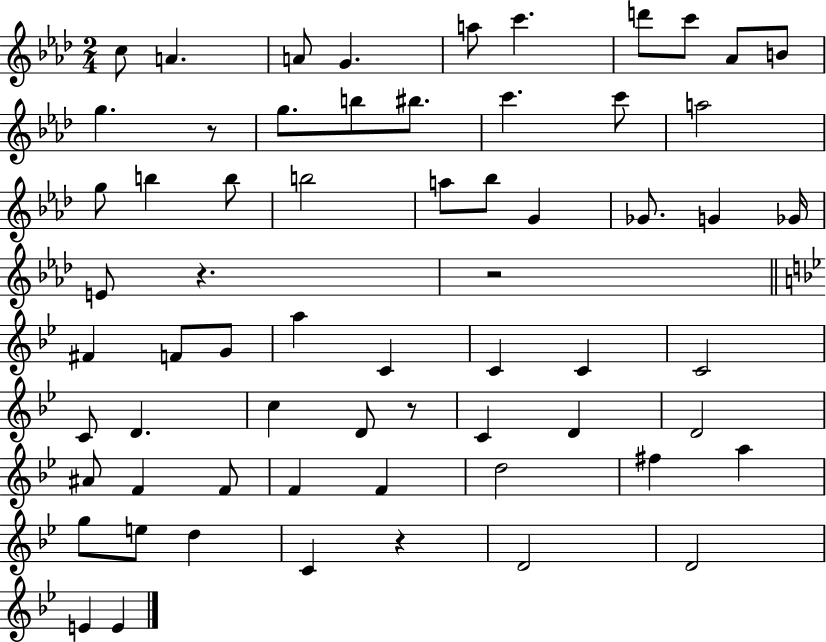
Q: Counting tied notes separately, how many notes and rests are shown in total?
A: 64